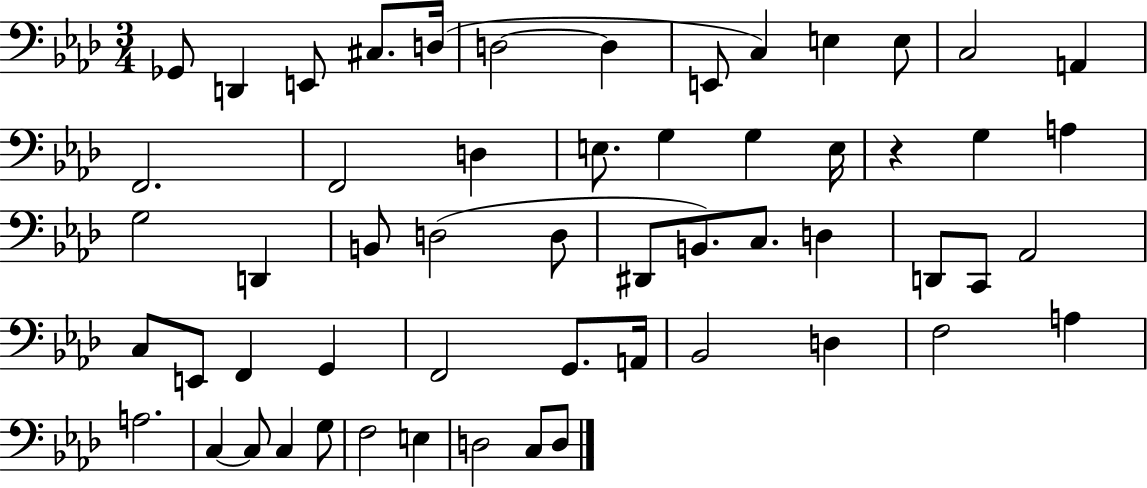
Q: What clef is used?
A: bass